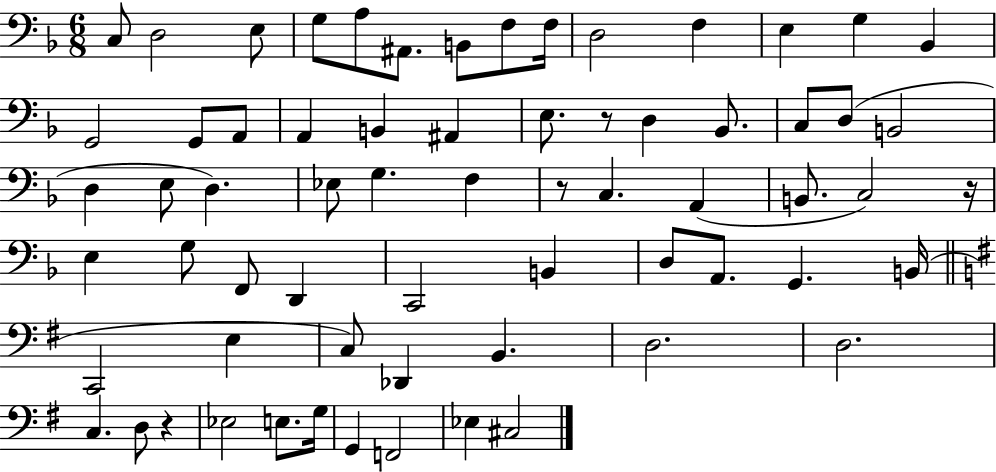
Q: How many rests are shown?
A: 4